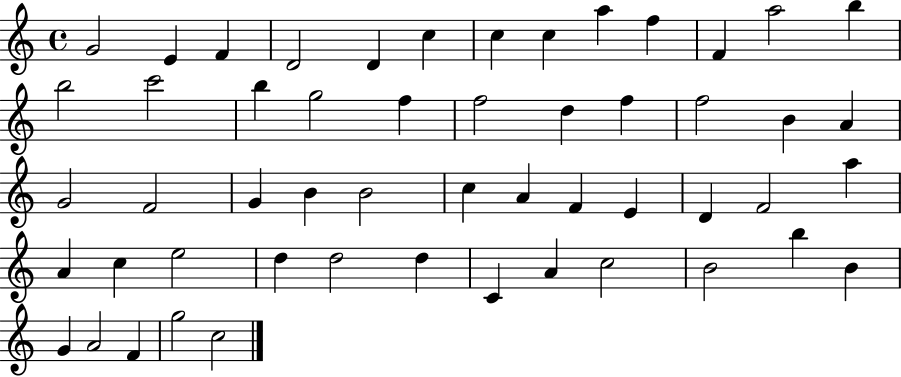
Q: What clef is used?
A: treble